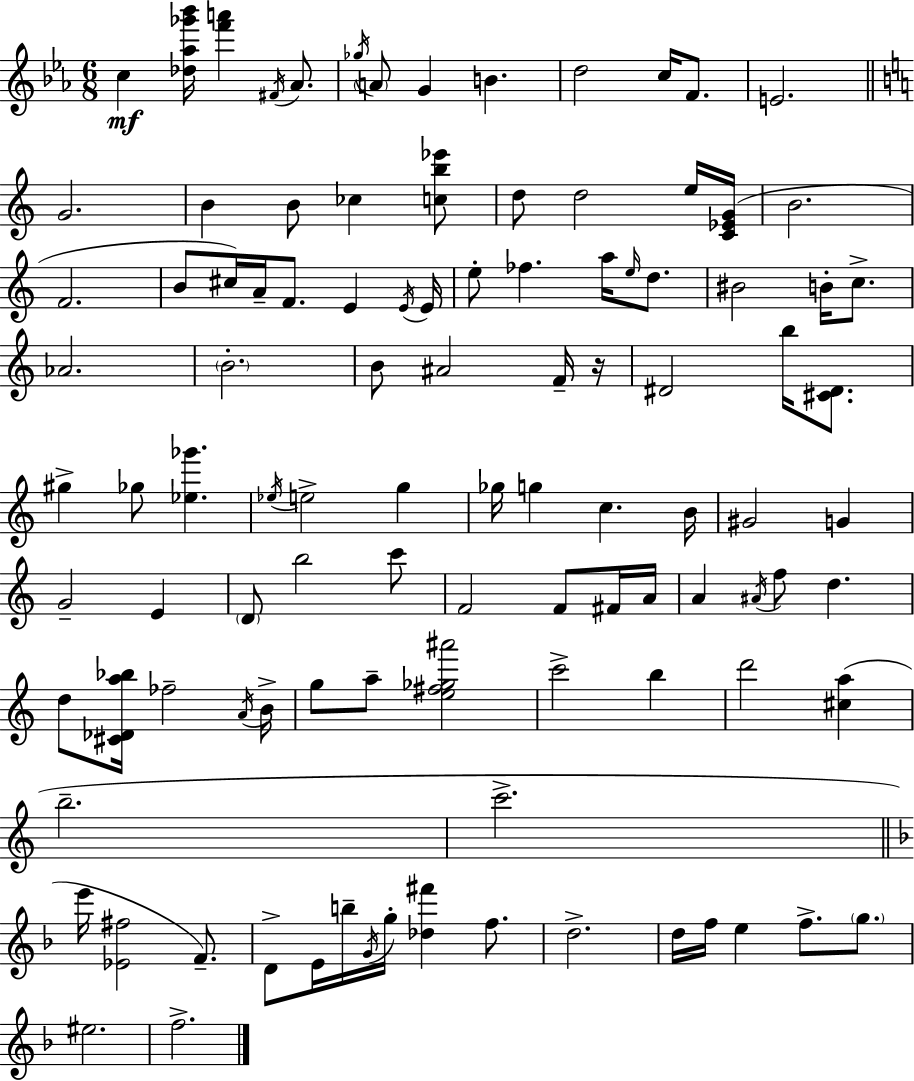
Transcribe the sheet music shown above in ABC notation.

X:1
T:
M:6/8
L:1/8
K:Eb
!mf!c2 [_da_g'b']/2 [f'=a']2 {/^F/2} _A3/2 | {/_g/2} =A =G2 =B3 | d4 c/2 F3/2 | =E6 ||
K:C
G6 | B2 B _c2 [=cb_e'] | d d4 e/2 ([C_EG]/2 | B6 |
F6 | B ^c/2) !tenuto!A/2 F3/2 E2 {/E/2} E/2 | .e _f3 a/2 {e/2} d3/2 | ^B4 .=B/2 !accent!c3/2 |
_A6 | .B6 | B ^A4 !tenuto!F/2 z/2 | ^D4 b/2 [^C^D]3/2 |
!accent!^g2 _g [_e_g']3 | {/_e/2} !accent!=e4 g2 | _g/2 =g2 c3 B/2 | ^G4 =G2 |
!tenuto!G4 E2 | D b4 c' | F4 F ^F/2 A/2 | A2 {/^A/2} f d3 |
d [^C_Da_b]/2 !tenuto!_f4 {/A/2} !accent!=B/2 | g !tenuto!a [e^f_g^a']4 | !accent!c'4 b2 | d'4 ([^ca]2 |
!tenuto!b6 | !accent!c'6 ||
K:Dm
e'/2 [_E^f]4 !tenuto!=F3/2) | !accent!D E/2 !tenuto!=b/2 {/G/2} .g/2 [_d^f']2 =f3/2 | !accent!d6 | d/2 f/2 e2 !accent!f3/2 g3/2 |
^e6 | !accent!f6 |]